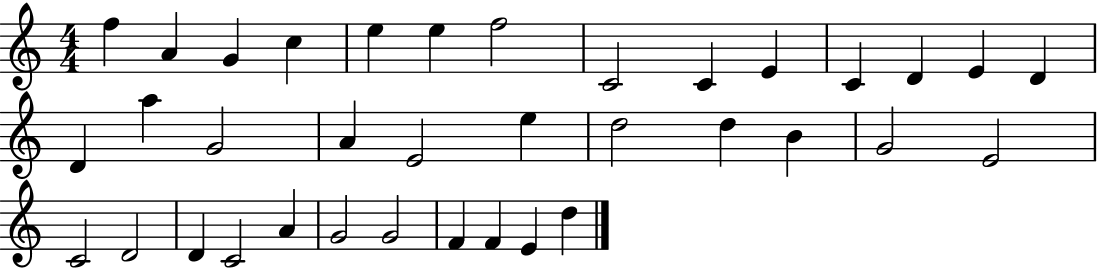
{
  \clef treble
  \numericTimeSignature
  \time 4/4
  \key c \major
  f''4 a'4 g'4 c''4 | e''4 e''4 f''2 | c'2 c'4 e'4 | c'4 d'4 e'4 d'4 | \break d'4 a''4 g'2 | a'4 e'2 e''4 | d''2 d''4 b'4 | g'2 e'2 | \break c'2 d'2 | d'4 c'2 a'4 | g'2 g'2 | f'4 f'4 e'4 d''4 | \break \bar "|."
}